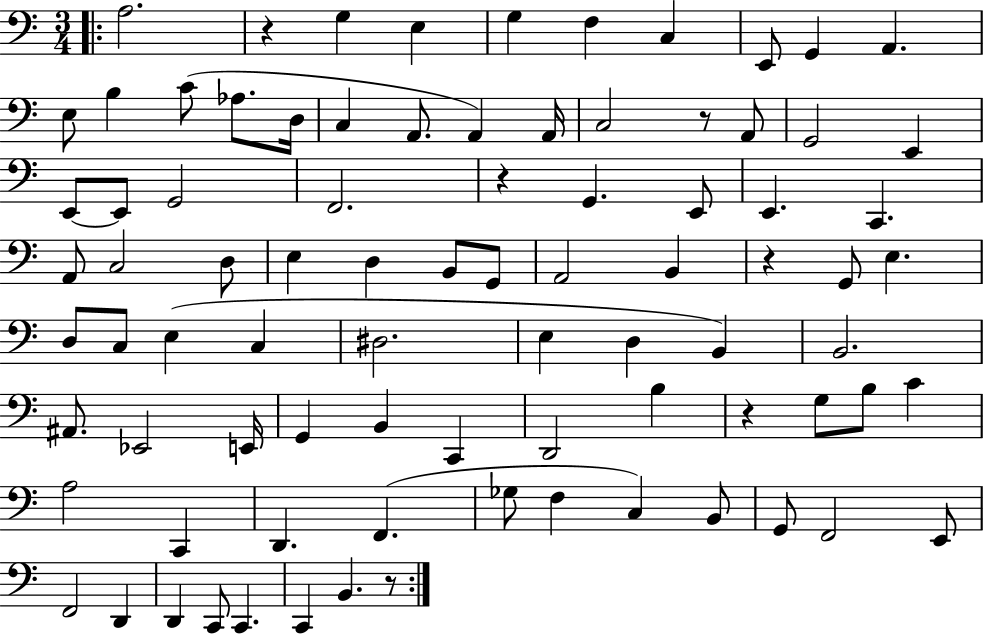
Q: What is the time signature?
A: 3/4